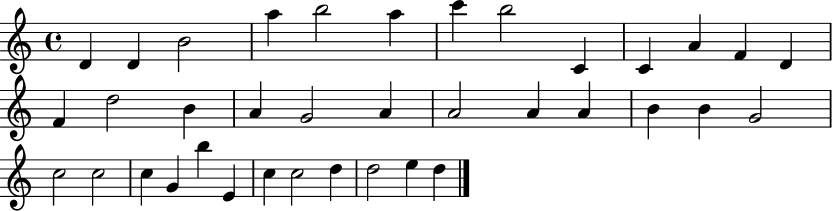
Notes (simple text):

D4/q D4/q B4/h A5/q B5/h A5/q C6/q B5/h C4/q C4/q A4/q F4/q D4/q F4/q D5/h B4/q A4/q G4/h A4/q A4/h A4/q A4/q B4/q B4/q G4/h C5/h C5/h C5/q G4/q B5/q E4/q C5/q C5/h D5/q D5/h E5/q D5/q